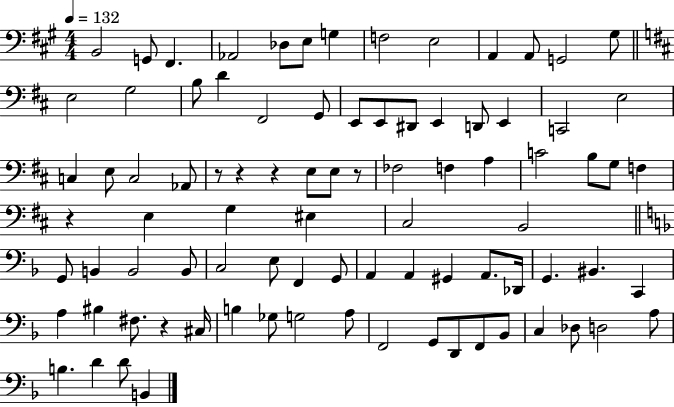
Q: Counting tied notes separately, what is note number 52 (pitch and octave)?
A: F2